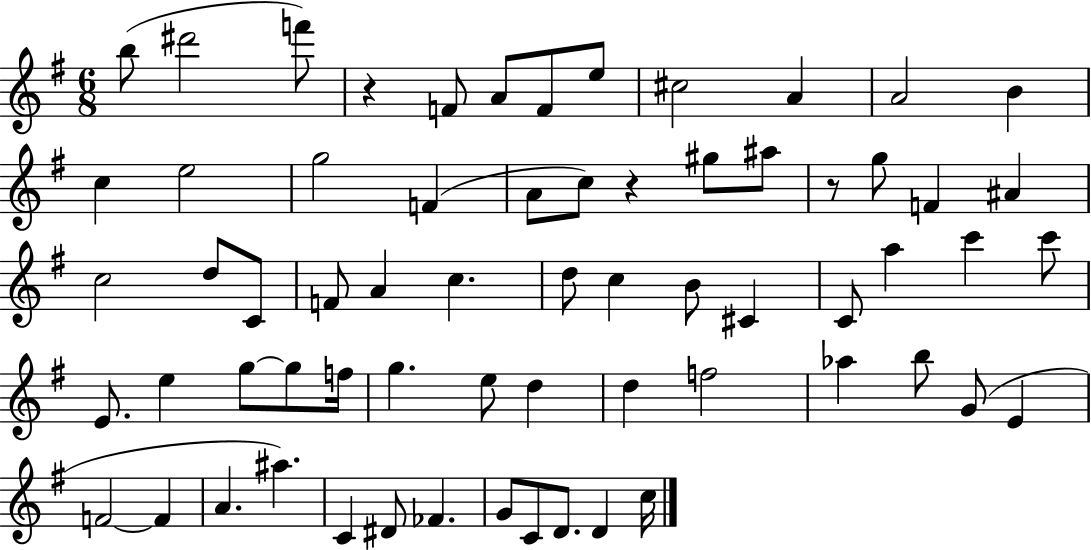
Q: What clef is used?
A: treble